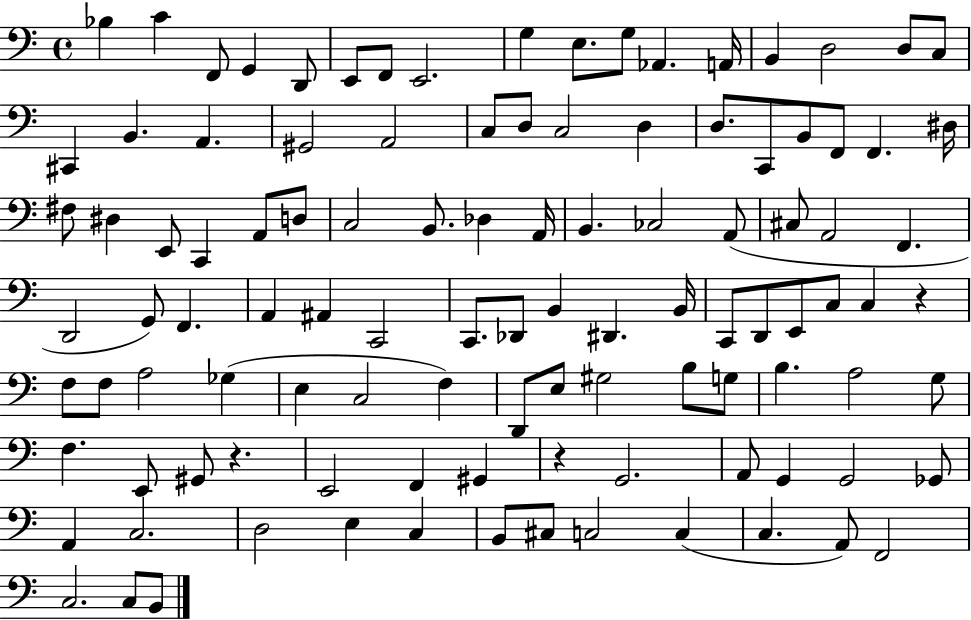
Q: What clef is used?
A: bass